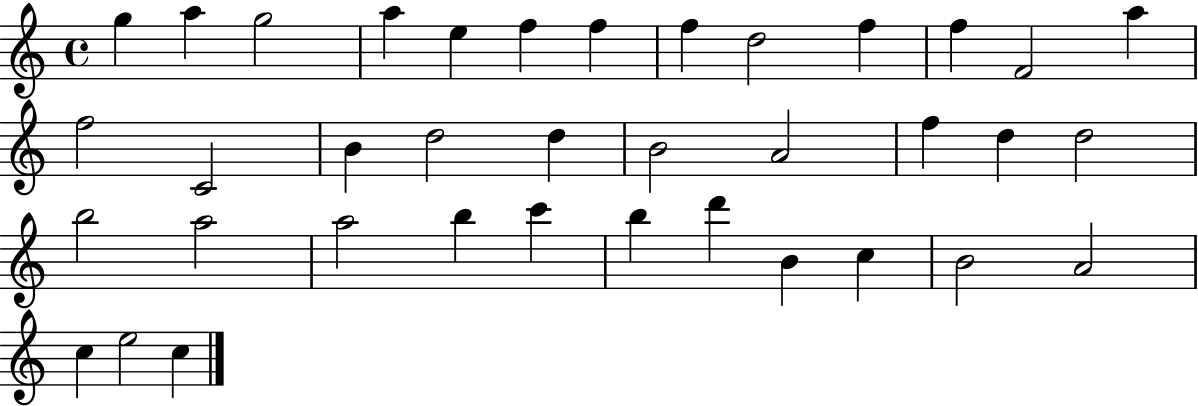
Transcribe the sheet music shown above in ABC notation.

X:1
T:
M:C
L:1/8
K:C
g2 a2 g4 | a2 e2 f2 f2 | f2 d4 f2 | f2 F4 a2 |
f4 C4 | B2 d4 d2 | B4 A4 | f2 d2 d4 |
b4 a4 | a4 b2 c'2 | b2 d'2 B2 c2 | B4 A4 |
c2 e4 c2 |]